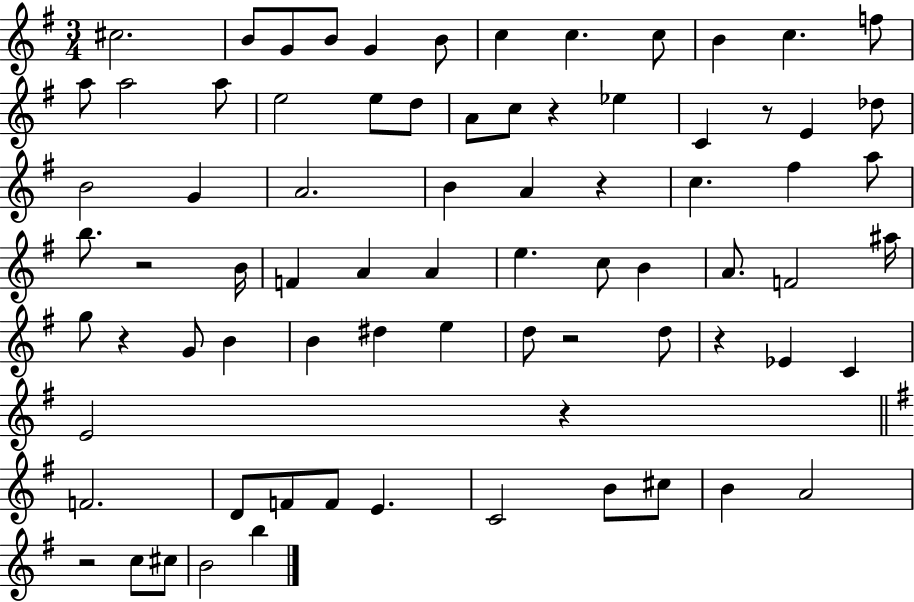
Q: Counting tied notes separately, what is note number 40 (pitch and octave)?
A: B4